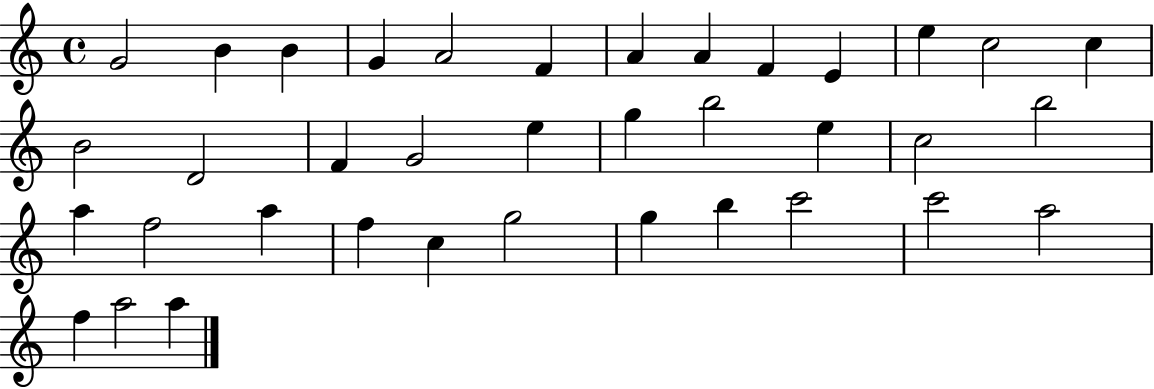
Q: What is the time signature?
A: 4/4